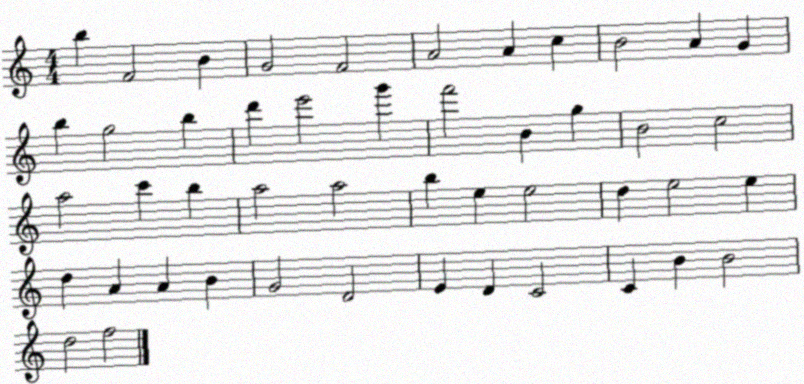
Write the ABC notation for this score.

X:1
T:
M:4/4
L:1/8
K:C
b2 F4 B2 | G4 F4 | A4 A2 c2 | B4 A2 G2 |
b2 g4 b2 | d'2 e'4 g'2 | f'4 B2 g2 | B4 c4 |
a4 c'2 b2 | a4 a4 | b2 e2 e4 | d2 e4 e2 |
d2 A2 A2 B2 | G4 D4 | E2 D2 C4 | C2 B2 B4 |
d4 f4 |]